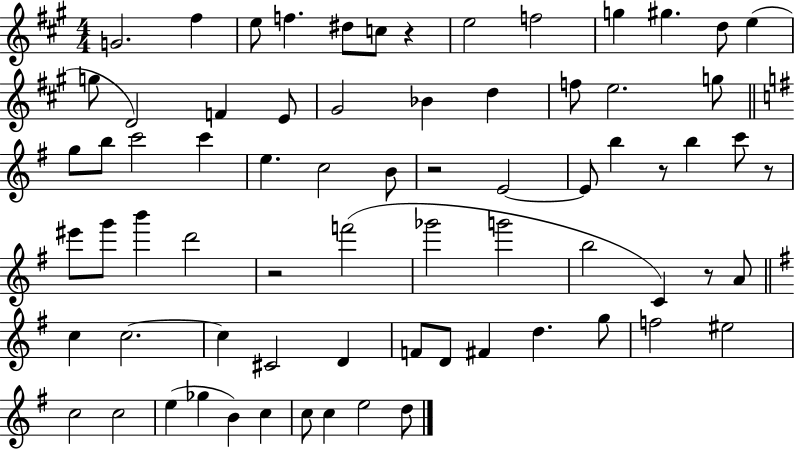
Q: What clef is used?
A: treble